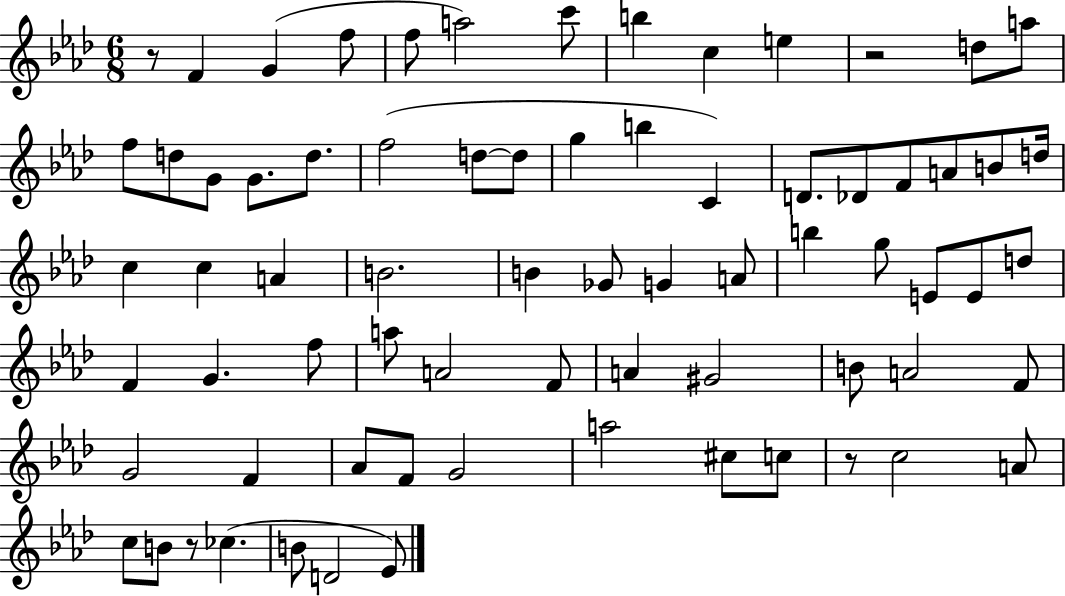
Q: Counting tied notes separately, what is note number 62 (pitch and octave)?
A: A4